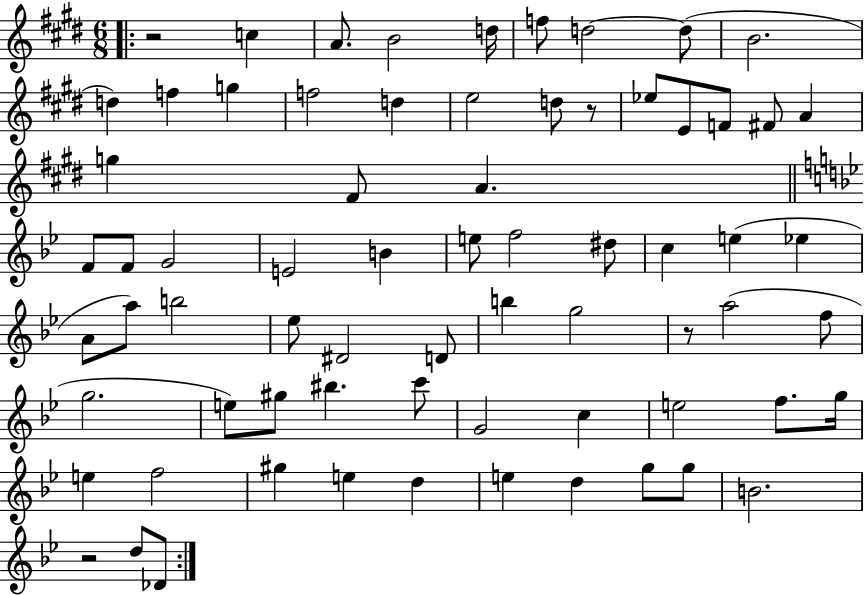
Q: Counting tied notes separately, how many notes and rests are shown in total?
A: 70